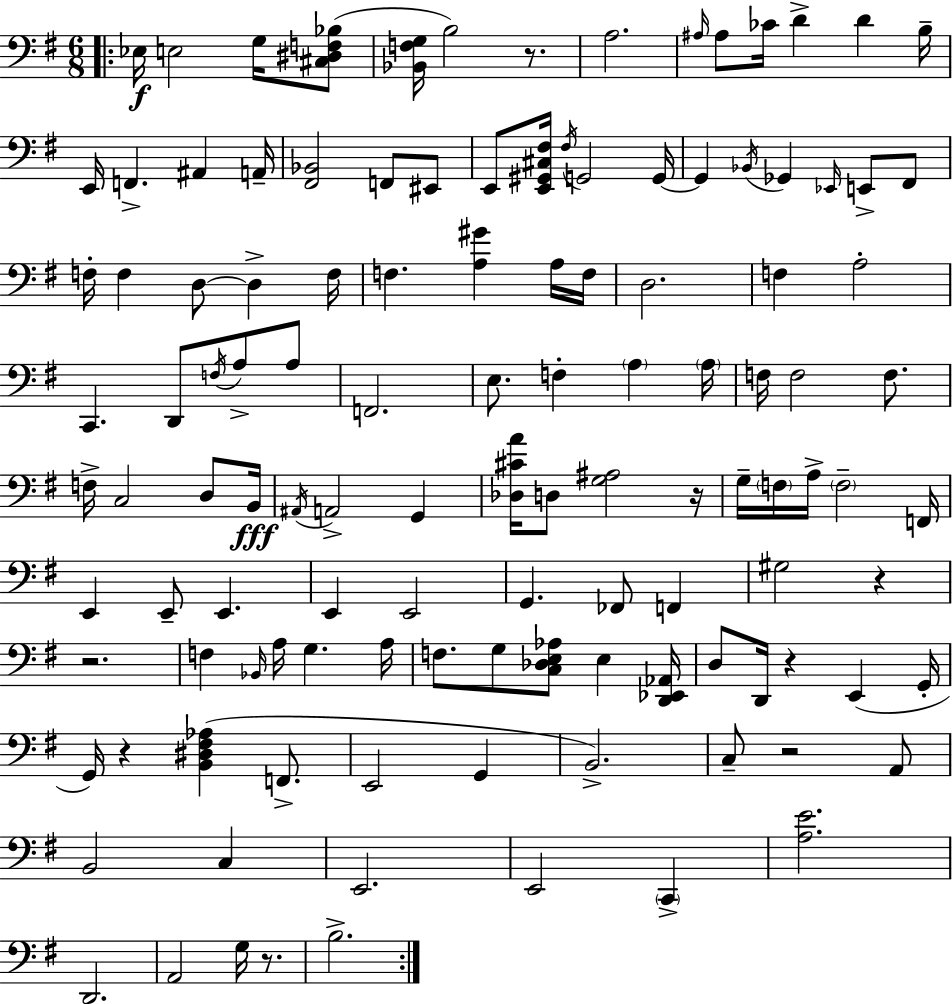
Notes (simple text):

Eb3/s E3/h G3/s [C#3,D#3,F3,Bb3]/e [Bb2,F3,G3]/s B3/h R/e. A3/h. {A#3/s} A#3/e Cb4/s D4/q D4/q B3/s E2/s F2/q. A#2/q A2/s [F#2,Bb2]/h F2/e E#2/e E2/e [E2,G#2,C#3,F#3]/s {F#3/s} G2/h G2/s G2/q {Bb2/s} Gb2/q {Eb2/s} E2/e F#2/e F3/s F3/q D3/e D3/q F3/s F3/q. [A3,G#4]/q A3/s F3/s D3/h. F3/q A3/h C2/q. D2/e {F3/s} A3/e A3/e F2/h. E3/e. F3/q A3/q A3/s F3/s F3/h F3/e. F3/s C3/h D3/e B2/s {A#2/s} A2/h G2/q [Db3,C#4,A4]/s D3/e [G3,A#3]/h R/s G3/s F3/s A3/s F3/h F2/s E2/q E2/e E2/q. E2/q E2/h G2/q. Fb2/e F2/q G#3/h R/q R/h. F3/q {Bb2/s} A3/s G3/q. A3/s F3/e. G3/e [C3,Db3,E3,Ab3]/e E3/q [D2,Eb2,Ab2]/s D3/e D2/s R/q E2/q G2/s G2/s R/q [B2,D#3,F#3,Ab3]/q F2/e. E2/h G2/q B2/h. C3/e R/h A2/e B2/h C3/q E2/h. E2/h C2/q [A3,E4]/h. D2/h. A2/h G3/s R/e. B3/h.